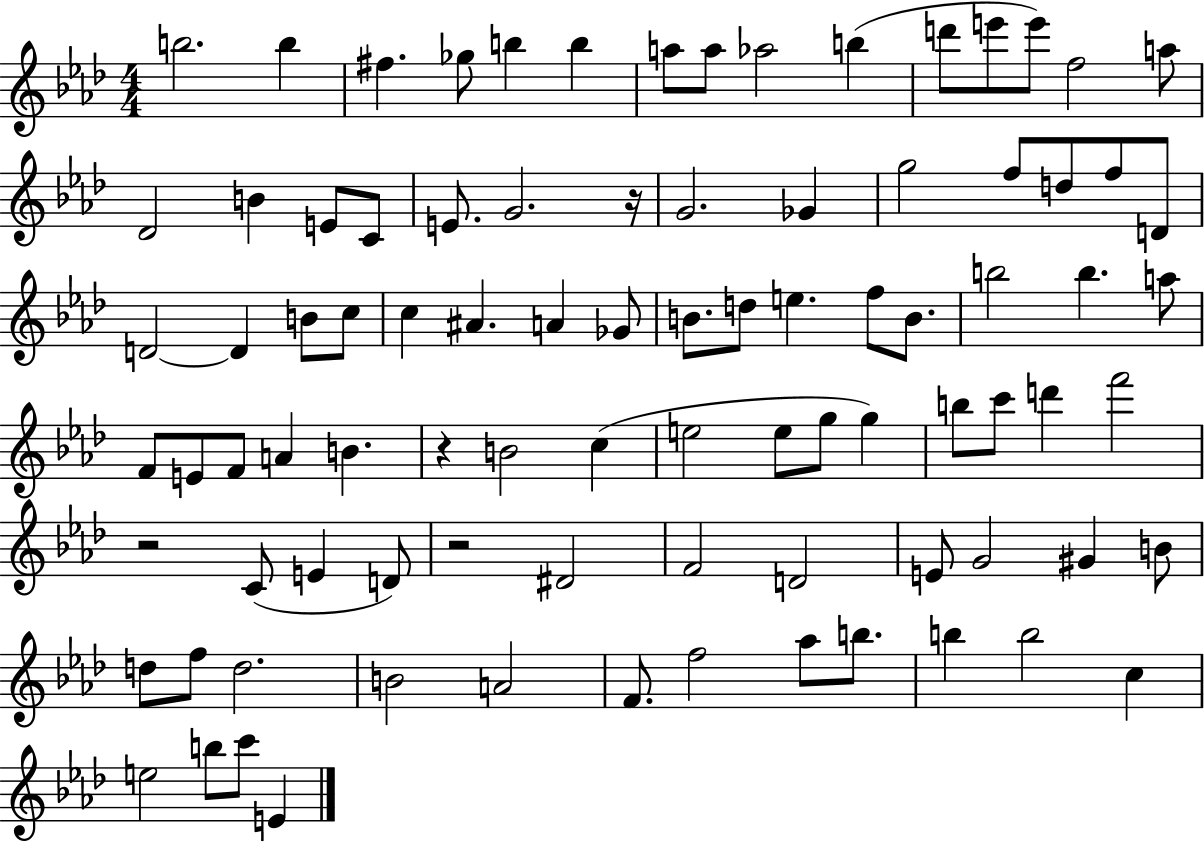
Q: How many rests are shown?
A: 4